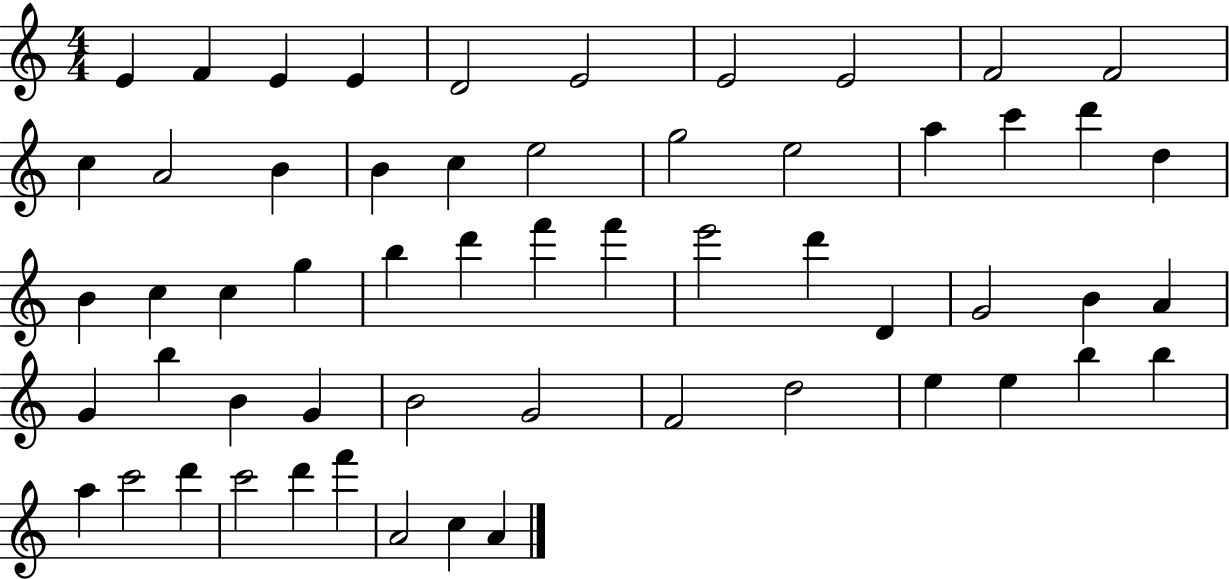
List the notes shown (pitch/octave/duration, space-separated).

E4/q F4/q E4/q E4/q D4/h E4/h E4/h E4/h F4/h F4/h C5/q A4/h B4/q B4/q C5/q E5/h G5/h E5/h A5/q C6/q D6/q D5/q B4/q C5/q C5/q G5/q B5/q D6/q F6/q F6/q E6/h D6/q D4/q G4/h B4/q A4/q G4/q B5/q B4/q G4/q B4/h G4/h F4/h D5/h E5/q E5/q B5/q B5/q A5/q C6/h D6/q C6/h D6/q F6/q A4/h C5/q A4/q